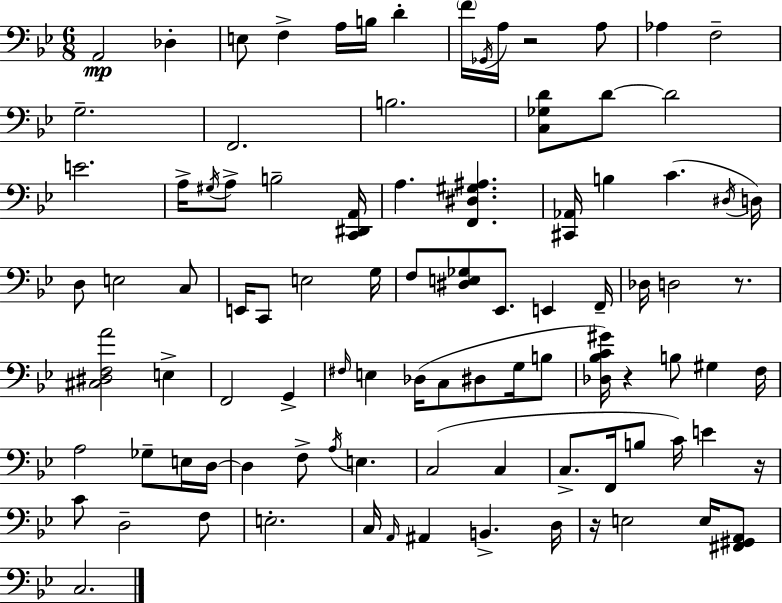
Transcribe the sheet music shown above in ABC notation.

X:1
T:
M:6/8
L:1/8
K:Bb clef=bass
!mp!A,,4 ._D,2 | =E, !accent!F,2 A,/2 =B,/2 .D2 | F/2 {/_G,,/2} A,/2 z4 A, | _A,2 !tenuto!F,4 |
!tenuto!G,6 | F,,6 | =B,6 | [C,_G,D] D- D4 |
=E6 | !accent!A,/2 {/^G,/2} !accent!A, !tenuto!=B,4 [C,,^D,,A,,]/2 | A,3 [F,,^D,^G,^A,]3 | [^C,,_A,,]/2 =B,2 (=C3 {/^D,/2} =D,/2) |
D, =E,4 C, | =E,,/2 C,, =E,4 G,/2 | F, [^D,=E,_G,] _E,,3/2 =E,,2 !tenuto!F,,/2 | _D,/2 =D,4 z3/2 |
[^C,^D,F,A]4 !accent!=E,2 | F,,4 !accent!G,,2 | {^F,/2} =E,2 (_D,/2 C, ^D, G,/2 =B, | [_D,B,C^G]/2) z2 =B, ^G,2 F,/2 |
A,4 !tenuto!_G, =E,/2 D,/2- | D,2 !accent!F, {/A,/2} =E,3 | (C,4 C,2 | !accent!C,3/2 F,,/2 =B, C/2) =E2 z/2 |
C !tenuto!D,4 F, | .=E,6 | C,/2 {A,,/2} ^A,,2 !accent!=B,,3 D,/2 | z/2 =E,4 =E,/2 [^F,,^G,,A,,] |
C,6 |]